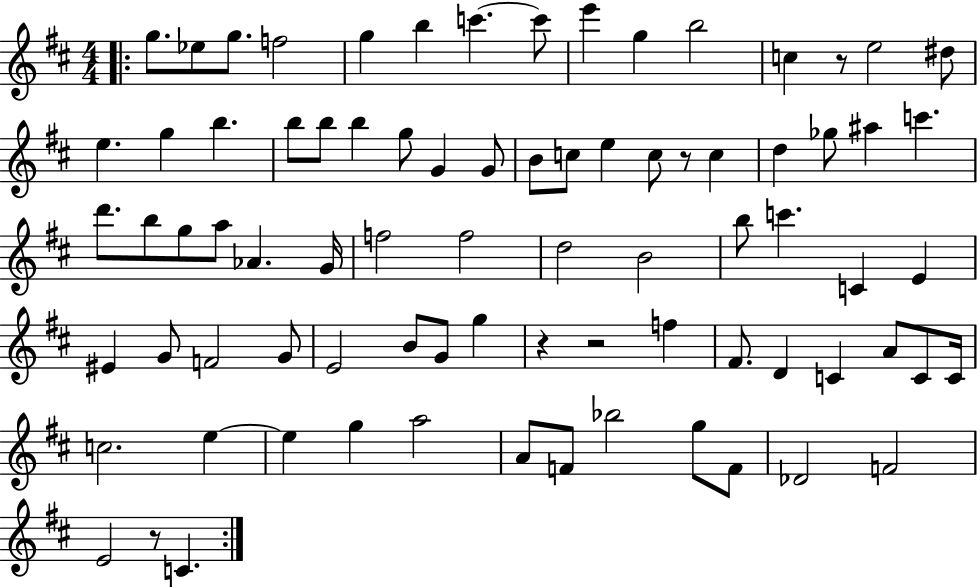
G5/e. Eb5/e G5/e. F5/h G5/q B5/q C6/q. C6/e E6/q G5/q B5/h C5/q R/e E5/h D#5/e E5/q. G5/q B5/q. B5/e B5/e B5/q G5/e G4/q G4/e B4/e C5/e E5/q C5/e R/e C5/q D5/q Gb5/e A#5/q C6/q. D6/e. B5/e G5/e A5/e Ab4/q. G4/s F5/h F5/h D5/h B4/h B5/e C6/q. C4/q E4/q E#4/q G4/e F4/h G4/e E4/h B4/e G4/e G5/q R/q R/h F5/q F#4/e. D4/q C4/q A4/e C4/e C4/s C5/h. E5/q E5/q G5/q A5/h A4/e F4/e Bb5/h G5/e F4/e Db4/h F4/h E4/h R/e C4/q.